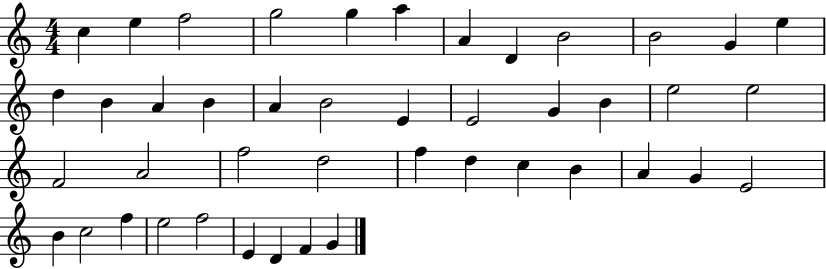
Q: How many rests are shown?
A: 0